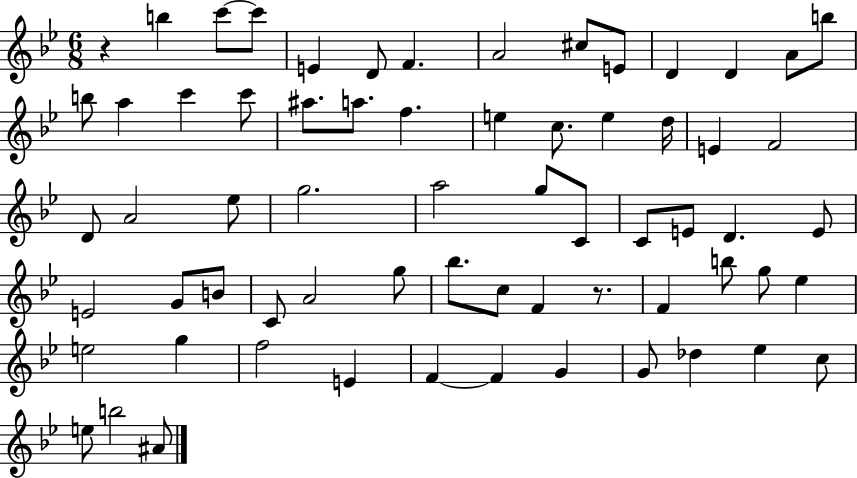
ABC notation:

X:1
T:
M:6/8
L:1/8
K:Bb
z2 =b2 c'- c' | =E2 D F3 | A4 ^c =E | D2 D2 A =b |
=b a2 c'2 c' | ^a3/2 =a3/2 f3 | =e2 c3/2 =e2 d/2 | =E2 F4 |
D A4 e | g6 | a4 g C | C =E D3 =E |
=E4 G =B | C A4 g | b3/2 c F2 z3/2 | F2 =b g e2 |
=e4 g2 | f4 =E2 | F2- F2 G2 | G _d2 e2 c |
=e =b4 ^A |]